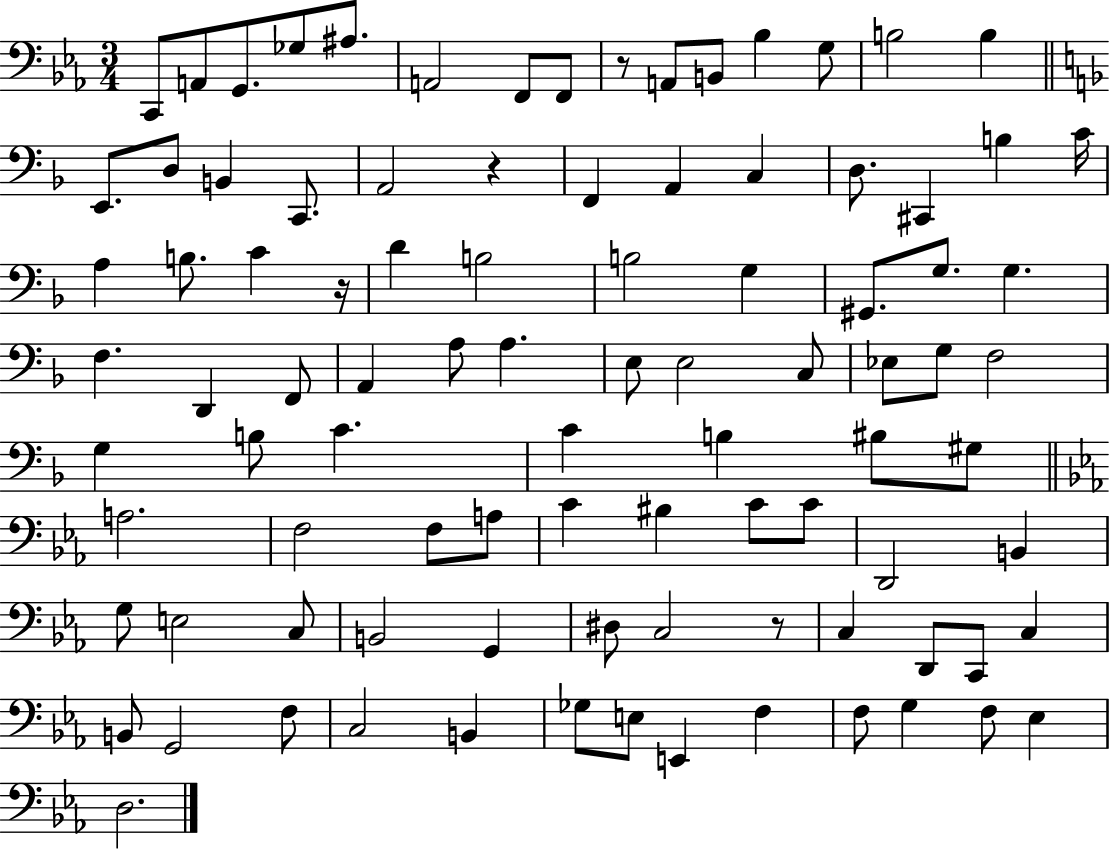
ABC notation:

X:1
T:
M:3/4
L:1/8
K:Eb clef=bass
C,, =A,, G,,3/2 _G, ^A,3/2 | =A,,4 F,, F,, | z =A,, =B,, _B,2 G, | =B,4 =B,2 ||
K:Dm clef=bass
E,,3/2 D, =B,,2 C,,3/2 | A,,4 z2 | F,,2 A,,2 C,2 | D,3/2 ^C,,2 =B,2 =C/2 |
A,2 =B,3/2 C2 z/2 | D2 =B,4 | =B,4 G,2 | ^G,,3/2 =G,3/2 =G,3 |
F,3 D,,2 F,, | A,,2 A, A,3 | E, E,4 C, | _E, G, F,4 |
G,2 =B, C3 | C2 =B,2 ^B, ^G, ||
K:Cm clef=bass
=A,6 | F,4 F, =A, | C2 ^B,2 C C | D,,4 =B,,2 |
G, =E,4 C, | =B,,4 G,,2 | ^D, C,4 z | C,2 D,, C,, C,2 |
=B,, G,,4 F, | C,4 =B,,2 | _G, =E, =E,,2 F,2 | F, G,2 F, E,2 |
D,6 |]